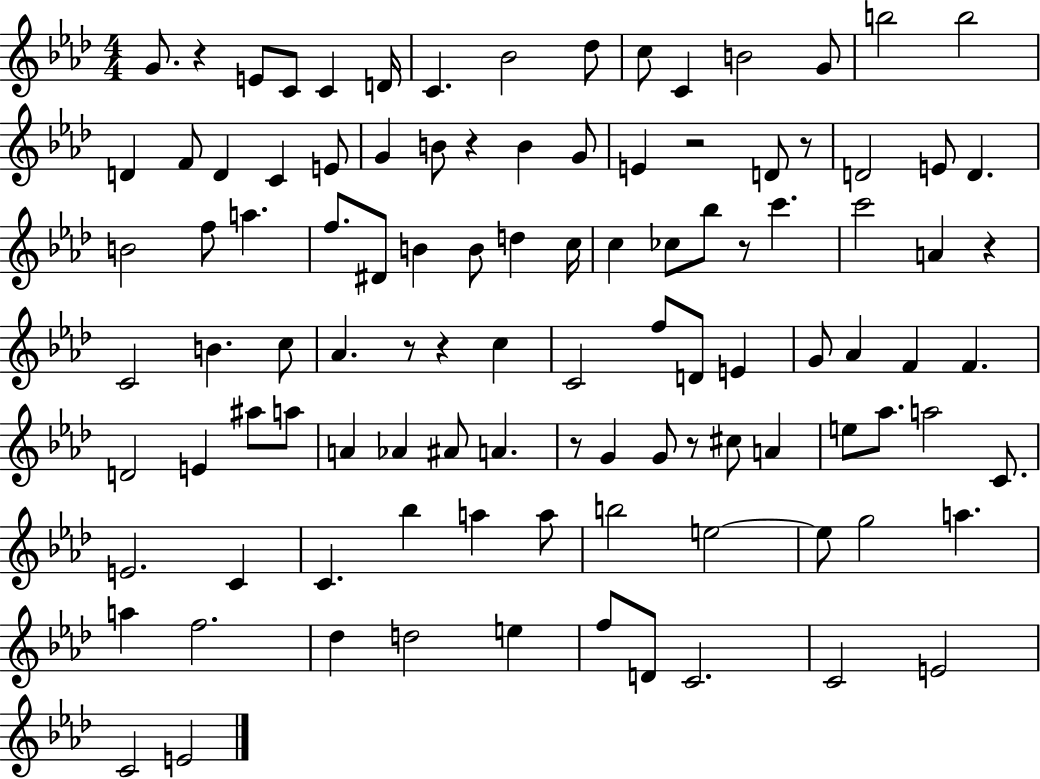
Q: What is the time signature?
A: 4/4